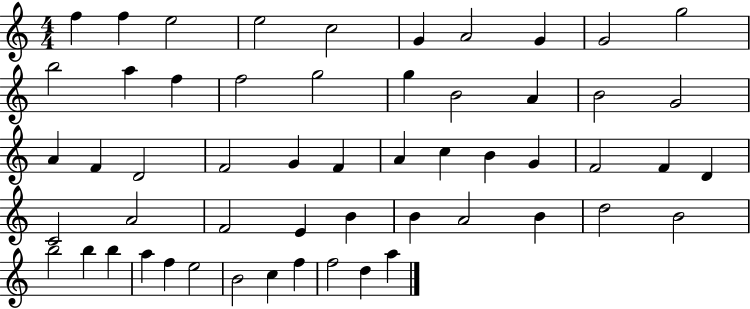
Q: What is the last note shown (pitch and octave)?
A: A5